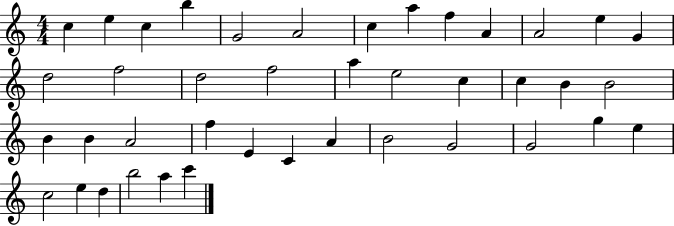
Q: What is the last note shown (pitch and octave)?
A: C6